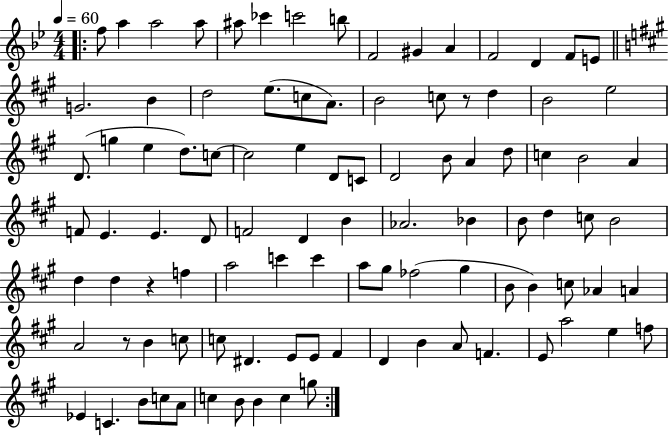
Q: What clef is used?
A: treble